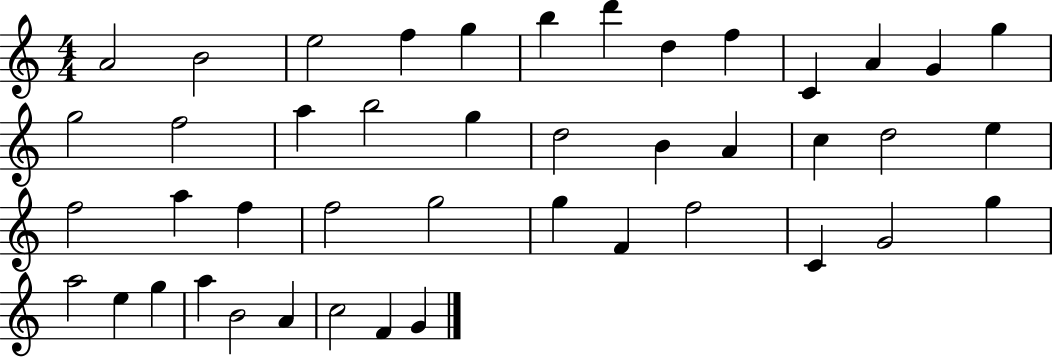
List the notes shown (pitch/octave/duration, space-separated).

A4/h B4/h E5/h F5/q G5/q B5/q D6/q D5/q F5/q C4/q A4/q G4/q G5/q G5/h F5/h A5/q B5/h G5/q D5/h B4/q A4/q C5/q D5/h E5/q F5/h A5/q F5/q F5/h G5/h G5/q F4/q F5/h C4/q G4/h G5/q A5/h E5/q G5/q A5/q B4/h A4/q C5/h F4/q G4/q